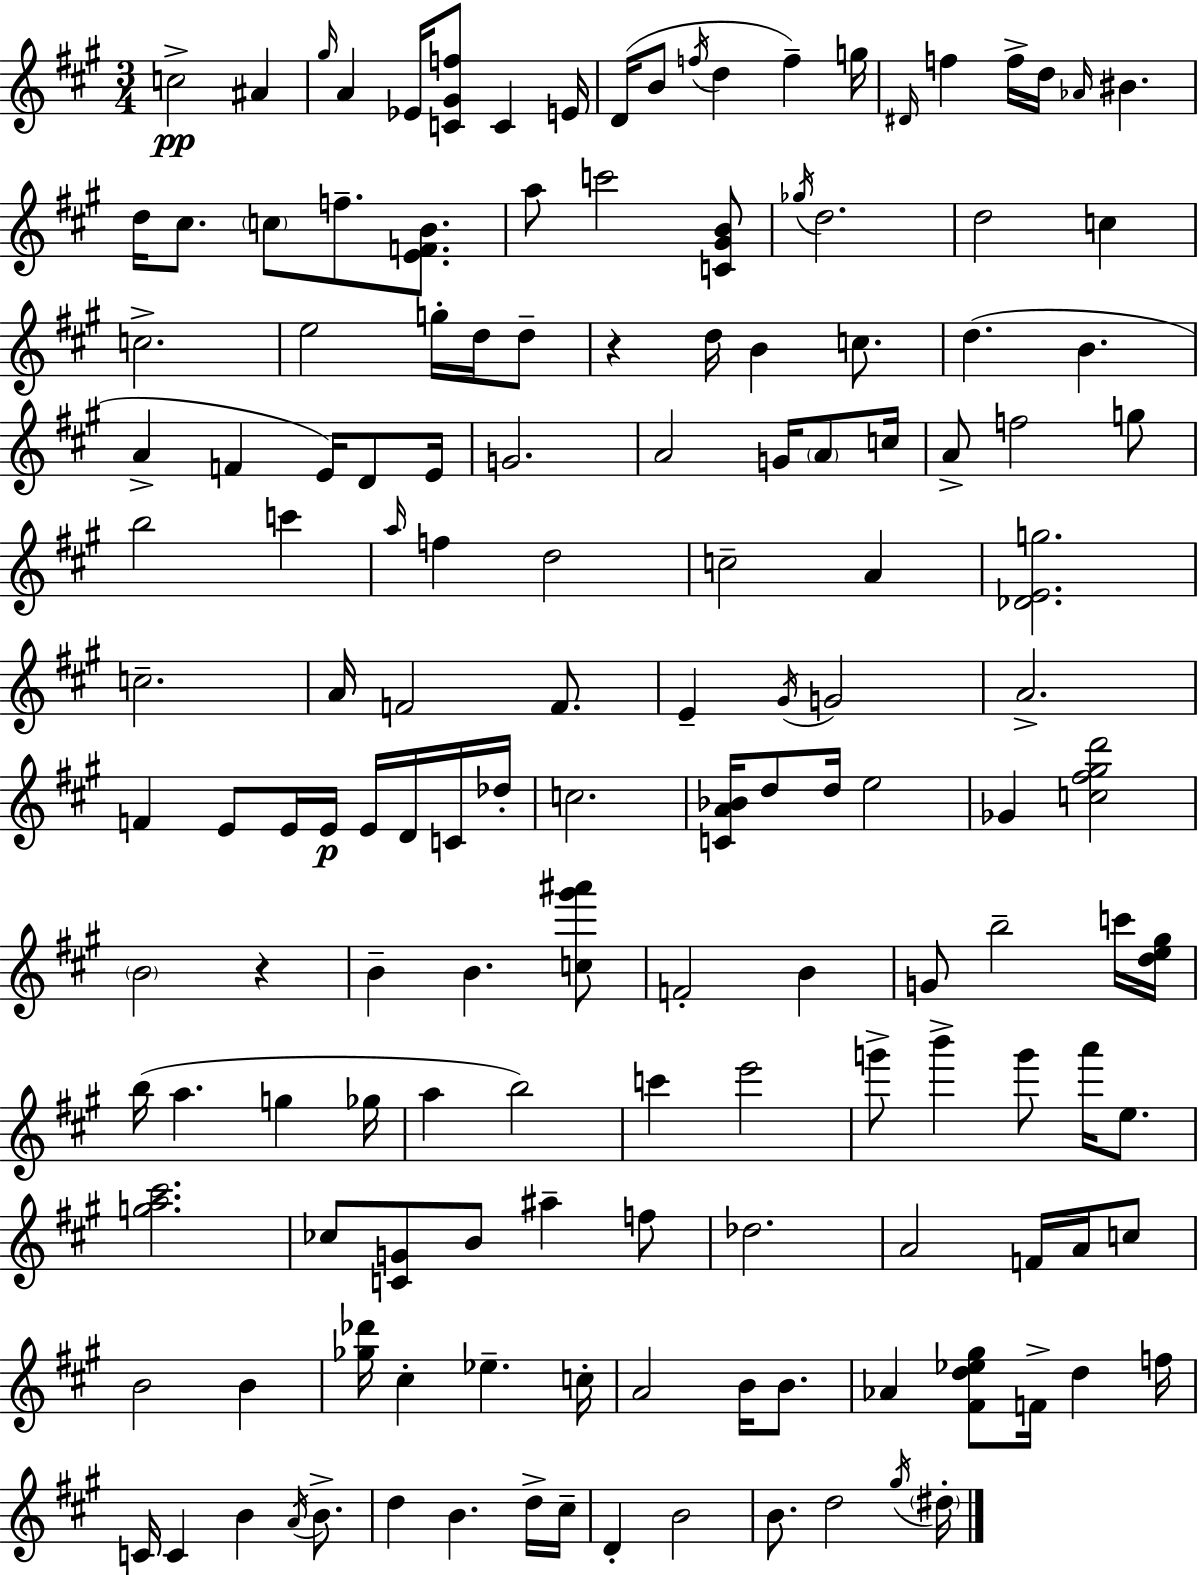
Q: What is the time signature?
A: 3/4